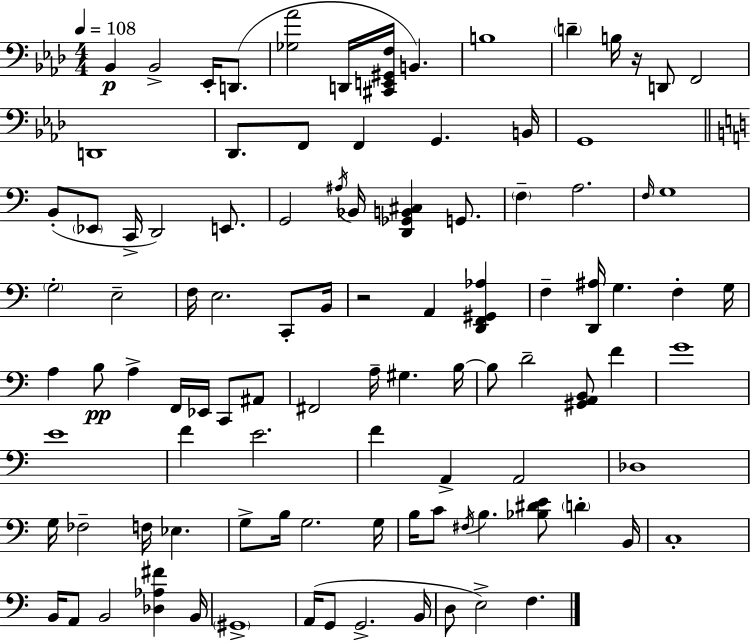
X:1
T:
M:4/4
L:1/8
Q:1/4=108
K:Fm clef=bass
!p!B,,2 !accent!B,,4 .E,,/2 (=D,,3/2 | [_G,A]4 =D,,/2 [^C,,=E,,^G,,F,]/2 =B,,3) | =B,8 | !tenuto!=D2 =B,/2 z/2 =D,, F,,4 |
=D,,8 | D,,3/2 F,, F,,2 G,,3 =B,,/2 | G,,8 ||
K:Am clef=bass
(.B,, _E,, !accent!C,,/2 D,,4) =E,,3/2 | G,,4 {/^A,/2} _B,,/2 [D,,_G,,=B,,^C,]2 =G,,3/2 | !tenuto!F,2 A,6 | {F,/2} G,8 |
.G,4 !tenuto!E,4 | F,/2 E,6 .C,, B,,/2 | z4 A,,2 [D,,F,,^G,,_A,]2 | !tenuto!F,2 [D,,^A,]/2 G,3 .F,2 G,/2 |
A,2 !pp!B, !accent!A,2 F,,/2 _E,,/2 C,, ^A,, | ^F,,4 !tenuto!A,/2 ^G,3 B,/2- | B, !tenuto!D4 [^G,,A,,B,,] F2 | G8 |
E8 | F2 E6 | F2 !accent!A,,2 A,,4 | _D,8 |
G,/2 !tenuto!_F,4 =F,/2 _E,3 | !accent!G, B,/2 G,6 G,/2 | B,/2 C {/^F,/2} B,3 [_B,^DE] .=D2 =B,,/2 | .C,8 |
B,,/2 A,, B,,4 [_D,_A,^F]2 B,,/2 | !accent!^G,,8 | (A,,/2 G,, !accent!G,,6 B,,/2 | D, !accent!E,4) F,3 |]